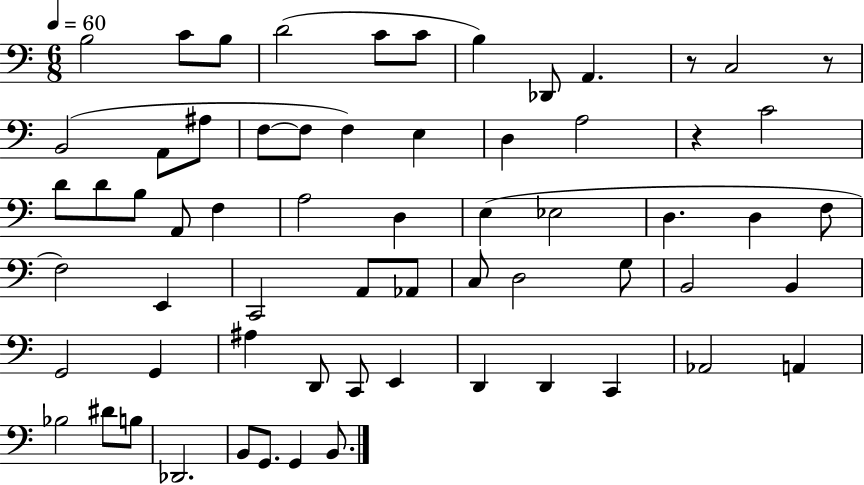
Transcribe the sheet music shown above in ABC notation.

X:1
T:
M:6/8
L:1/8
Q:1/4=60
K:C clef=bass
B,4 C B, | (D4 C C | B,2) _D,, A,,3 | z C,4 z |
(B,,4 A,, ^A, | F,- F, F,2) E,2 | D,2 A,4 | z2 C4 |
D D B, A,, F,2 | A,4 D,2 | (E,2 _E,4 | D,3 D,2 F, |
F,4) E,,2 | C,,4 A,, _A,, | C, D,4 G, | B,,4 B,,2 |
G,,4 G,,2 | ^A,2 D,, C,, E,,2 | D,,2 D,,2 C,,2 | _A,,4 =A,,2 |
_B,4 ^D =B, | _D,,6 | B,, G,,3/2 G,,2 B,,3/2 |]